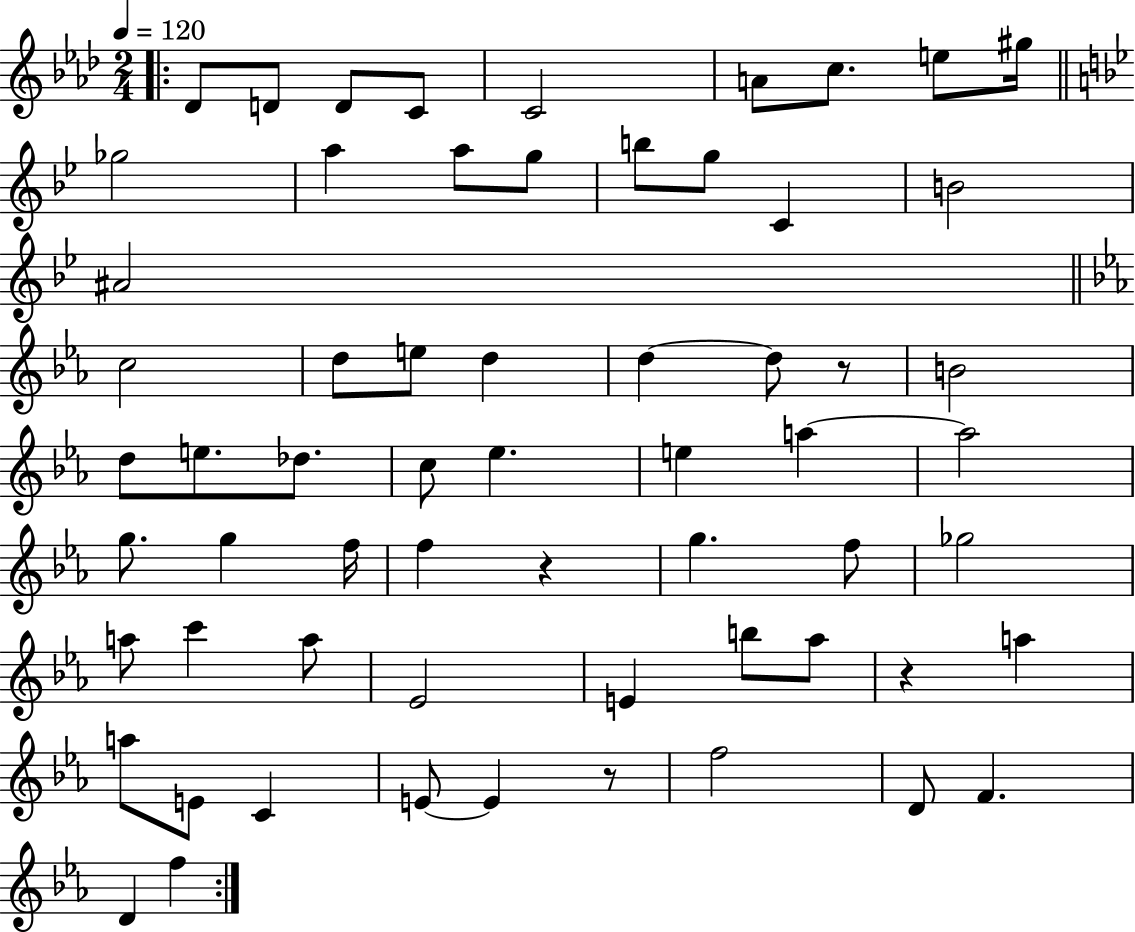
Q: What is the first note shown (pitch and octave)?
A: Db4